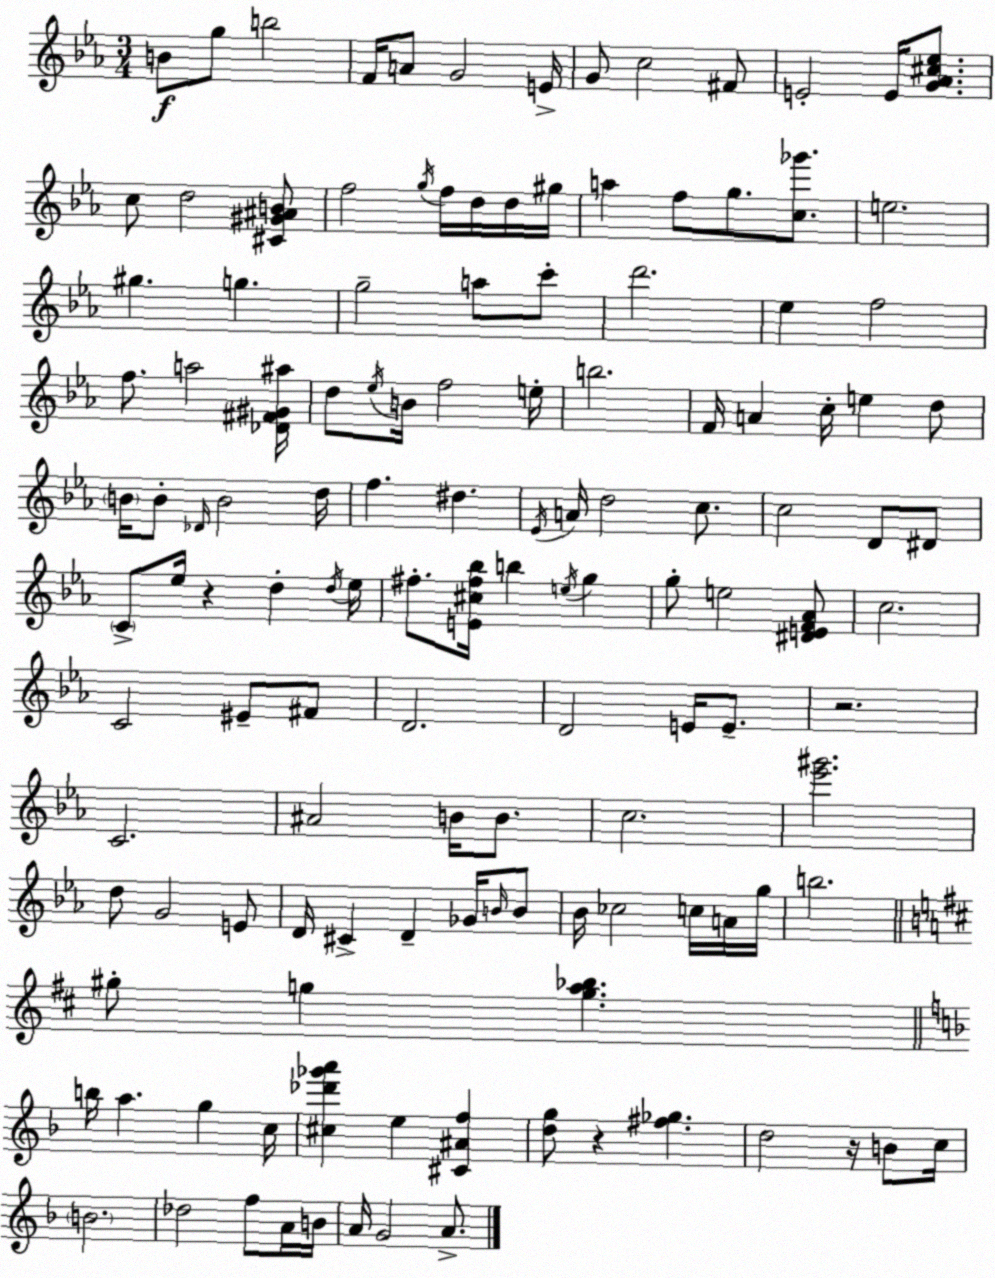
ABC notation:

X:1
T:
M:3/4
L:1/8
K:Eb
!f!=B g =b4 | F/2 =A G4 !accent!=E/2 | G c4 ^F | .=E4 =E/2 [GA^c_e]3/2 |
c d4 [^C^G^A=B] | f4 {/g/2} f/2 d/2 d/2 ^g/2 | =a2 f g3/2 [c_g']3/2 | =e6 |
^g3 =g3 | !tenuto!g4 =a .c' | d'6 | e2 f4 |
f3/2 =a4 [_D^F^G^a]/2 | d {/e/2} =B/2 f4 .=e/2 | =b6 | F/2 =A2 .c/2 =e2 d |
=B/2 .=B {_D/2} =B4 =d/2 | f3 ^d3 | {/E/2} =A/2 d4 c3/2 | c4 D ^D |
!accent!C e/2 z2 .d2 {/d/2} e/2 | .^f3/2 [=E^c^fb]/2 =b2 {/=e/2} g2 | .g =e4 [^D=EFA] | c6 |
C4 !tenuto!^E ^F | D6 | D4 =E/2 !tenuto!=E3/2 | z6 |
C6 | ^A4 =B/2 =B3/2 | c6 | [e'^g']6 |
d G4 =E | D/2 !accent!^C2 !tenuto!D2 _G/2 {=B/2} =B | B/2 _c4 =c/2 =A/2 g/2 | =b6 ||
K:D
.^g =g2 [=ga_b]3 ||
K:F
=b/2 a3 g2 c/2 | [^c_d'_g'a']2 e2 [^C^Af]2 | [dg] z2 [^f_g]3 | d4 z/2 =B c/2 |
=B6 | _d4 f A/2 =B/2 | A/2 G4 !accent!A3/2 |]